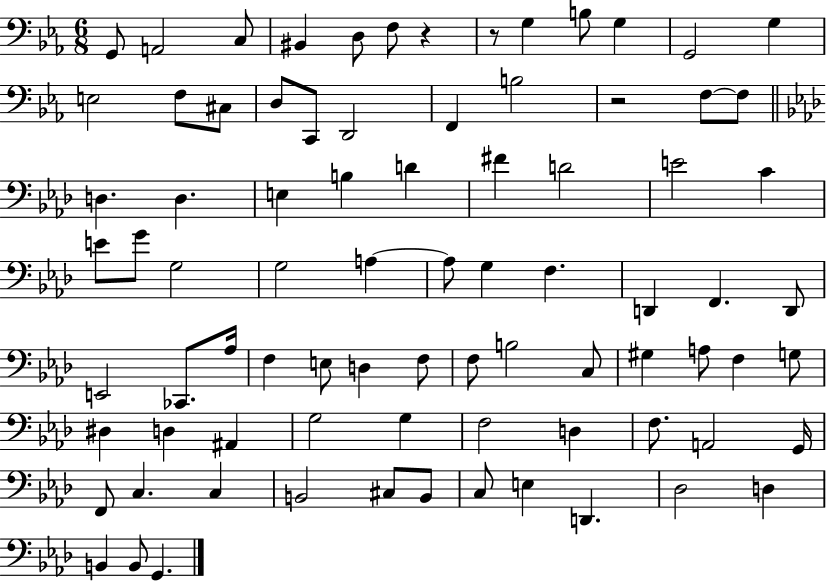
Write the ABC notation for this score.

X:1
T:
M:6/8
L:1/8
K:Eb clef=bass
G,, =A,,4 C, | ^B,,2 D, F, z2 | z G,2 =B, G,2 | G,,4 G,2 |
=E,4 F, ^C, | D, C,, D,,4 | F,,2 =B,4 | z4 F,- F, ||
K:Ab clef=bass
=D,3 =D,3 | =E,2 =B,2 =D2 | ^F2 =D4 | =E4 C2 |
=E G G,4 | G,4 =A,2- | =A, G,2 F,3 | =D,,2 F,,3 =D,, |
=E,,4 _C,,3/2 A,/2 | F,2 =E, =D,2 F, | F, =B,4 C, | ^G,2 =A, F,2 =G, |
^D,2 =D,2 ^A,,2 | G,4 G,2 | F,4 =D,2 | F,3/2 =A,,4 G,,/2 |
F,, C,3 C,2 | =B,,4 ^C, =B,, | C, =E,2 =D,,3 | D,4 =D,2 |
=B,,2 =B,, G,,3 |]